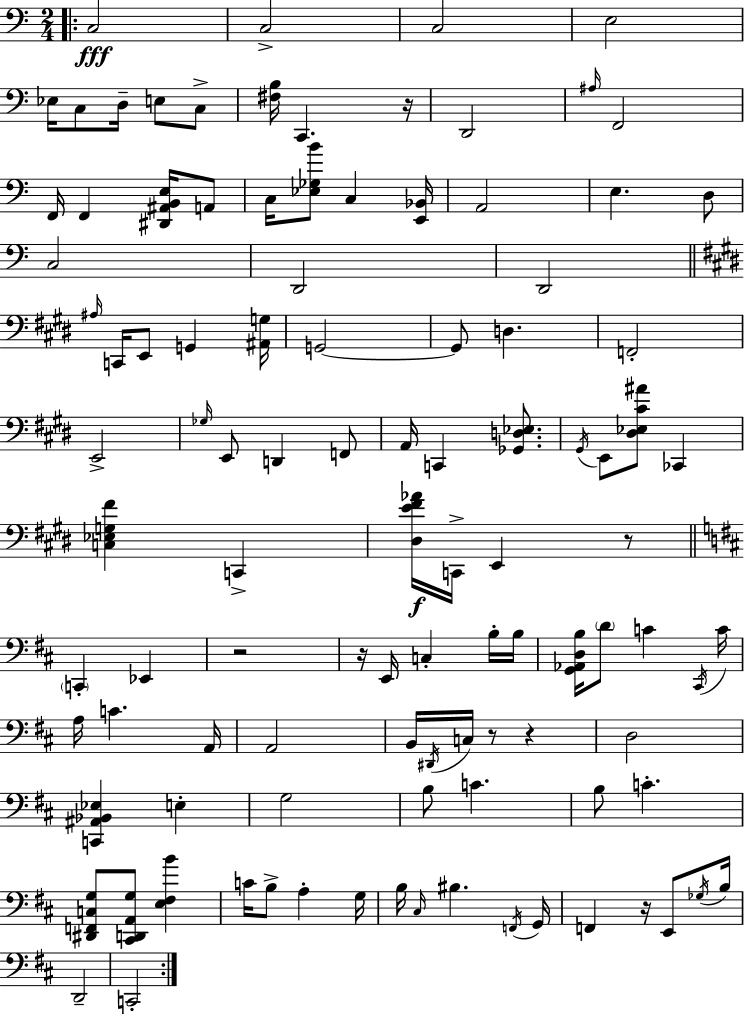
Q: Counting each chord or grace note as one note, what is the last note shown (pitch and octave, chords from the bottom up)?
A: C2